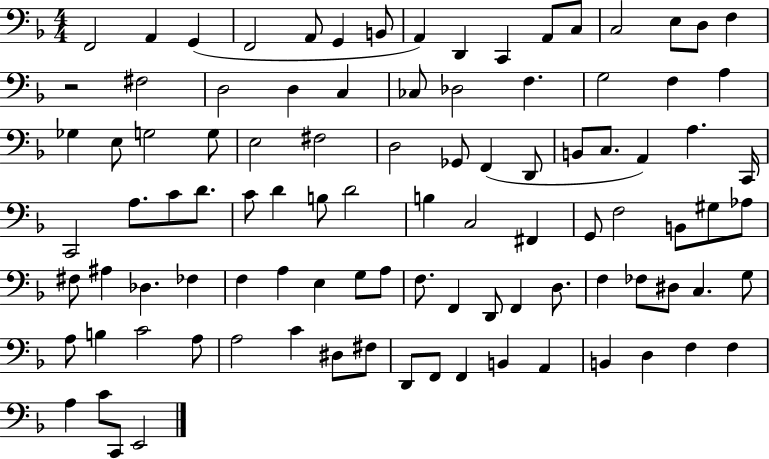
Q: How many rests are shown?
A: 1